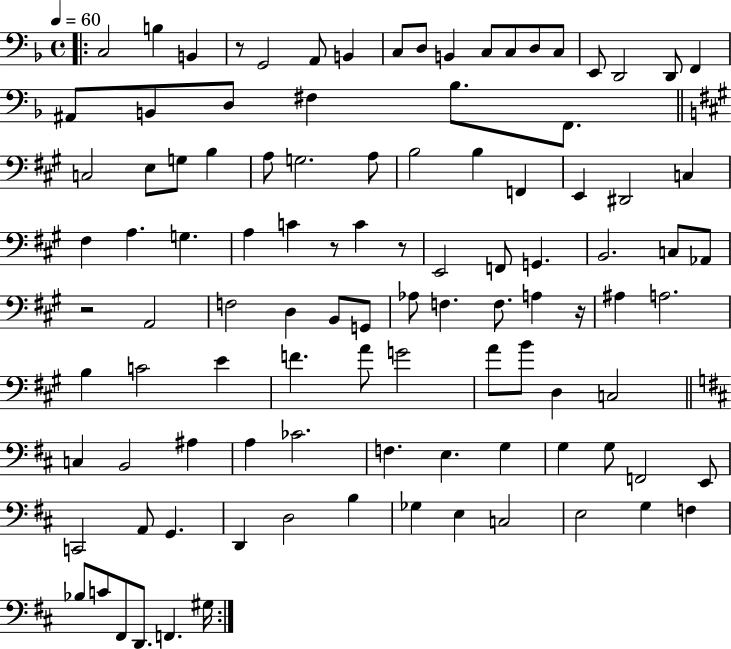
X:1
T:
M:C
L:1/8
Q:1/4=60
K:F clef=bass
|: C,4 =B,2 =B,,2 | z G,,4 A,, =B,,2 | C, D, =B,,2 C, C, D, C, | E,, D,,4 D,, F,,2 |
^A,, =B,, D, ^F,2 _B,3/2 =F,,3/2 ||
K:A clef=bass
=C,4 E, =G, B,2 | A, =G,6 A, | B,4 B,2 =F,,2 | E,,2 ^D,,4 =C,2 |
F,2 A,3 =G,3 | A,2 =C2 z =C2 z | E,,4 =F,, =G,,3 | B,,6 =C, _A,, |
z4 A,,4 | =F,4 D,2 B,, =G,, | _A, =F,3 =F,3/2 =A,2 z/2 | ^A,2 =A,6 |
B,2 =C4 E2 | =F3 A =G4 | A B D,2 =C,4 ||
K:Bm clef=bass
=C,2 B,,4 ^A,2 | A,2 _C6 | =F,3 E,3 G,2 | G,2 G, =F,,4 E,, |
=C,,4 A,, G,,3 | D,,2 D,4 B,2 | _G,2 E,2 =C,4 | E,4 G,2 =F,2 |
_B, =C F,, D,,3/2 =F,,3 ^G,/2 :|